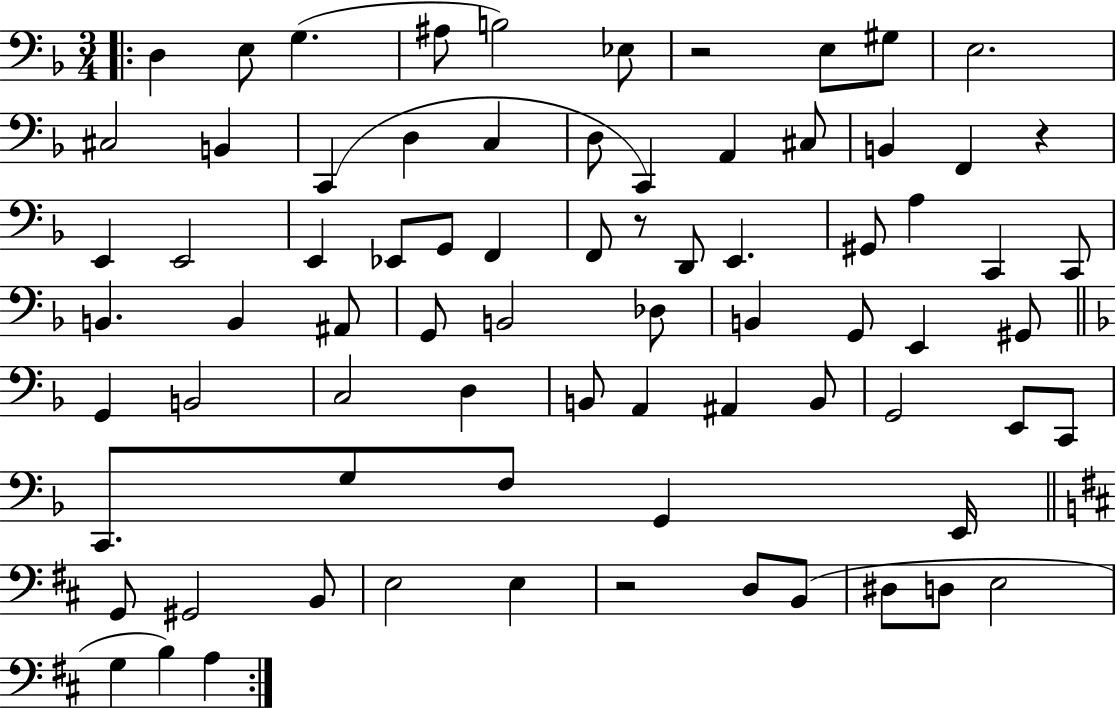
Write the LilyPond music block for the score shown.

{
  \clef bass
  \numericTimeSignature
  \time 3/4
  \key f \major
  \repeat volta 2 { \bar ".|:" d4 e8 g4.( | ais8 b2) ees8 | r2 e8 gis8 | e2. | \break cis2 b,4 | c,4( d4 c4 | d8 c,4) a,4 cis8 | b,4 f,4 r4 | \break e,4 e,2 | e,4 ees,8 g,8 f,4 | f,8 r8 d,8 e,4. | gis,8 a4 c,4 c,8 | \break b,4. b,4 ais,8 | g,8 b,2 des8 | b,4 g,8 e,4 gis,8 | \bar "||" \break \key f \major g,4 b,2 | c2 d4 | b,8 a,4 ais,4 b,8 | g,2 e,8 c,8 | \break c,8. g8 f8 g,4 e,16 | \bar "||" \break \key d \major g,8 gis,2 b,8 | e2 e4 | r2 d8 b,8( | dis8 d8 e2 | \break g4 b4) a4 | }
}